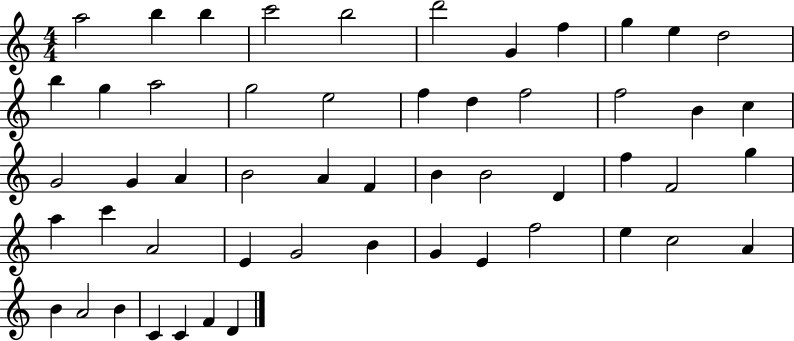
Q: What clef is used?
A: treble